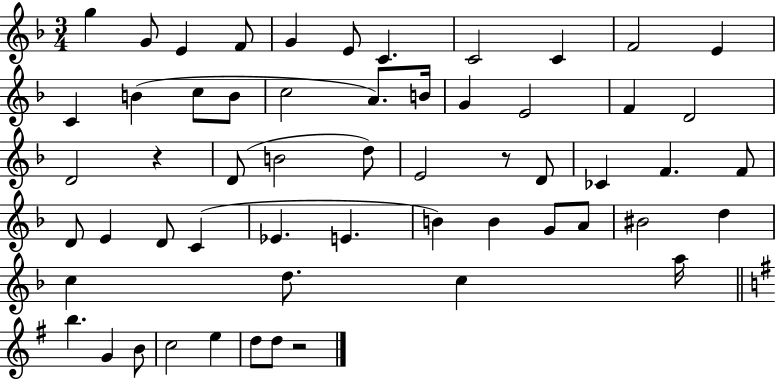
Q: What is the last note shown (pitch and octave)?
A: D5